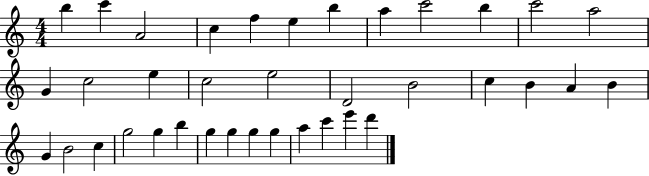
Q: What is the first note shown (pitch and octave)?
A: B5